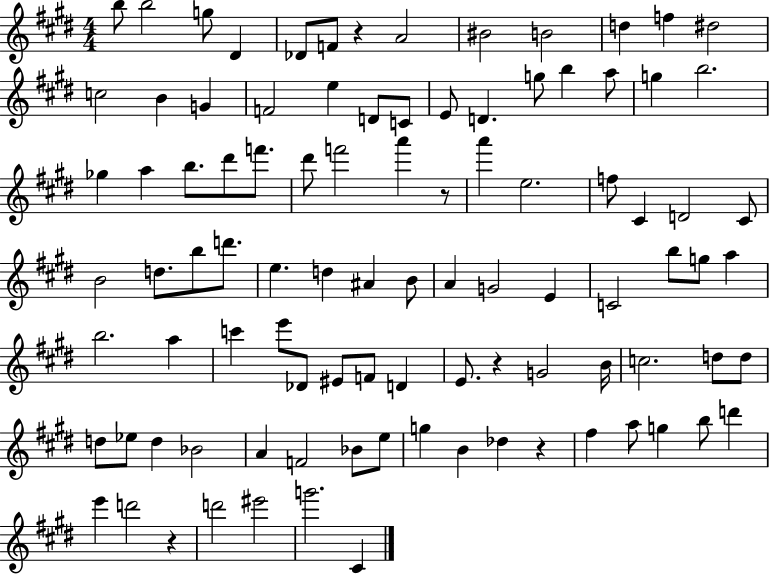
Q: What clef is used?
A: treble